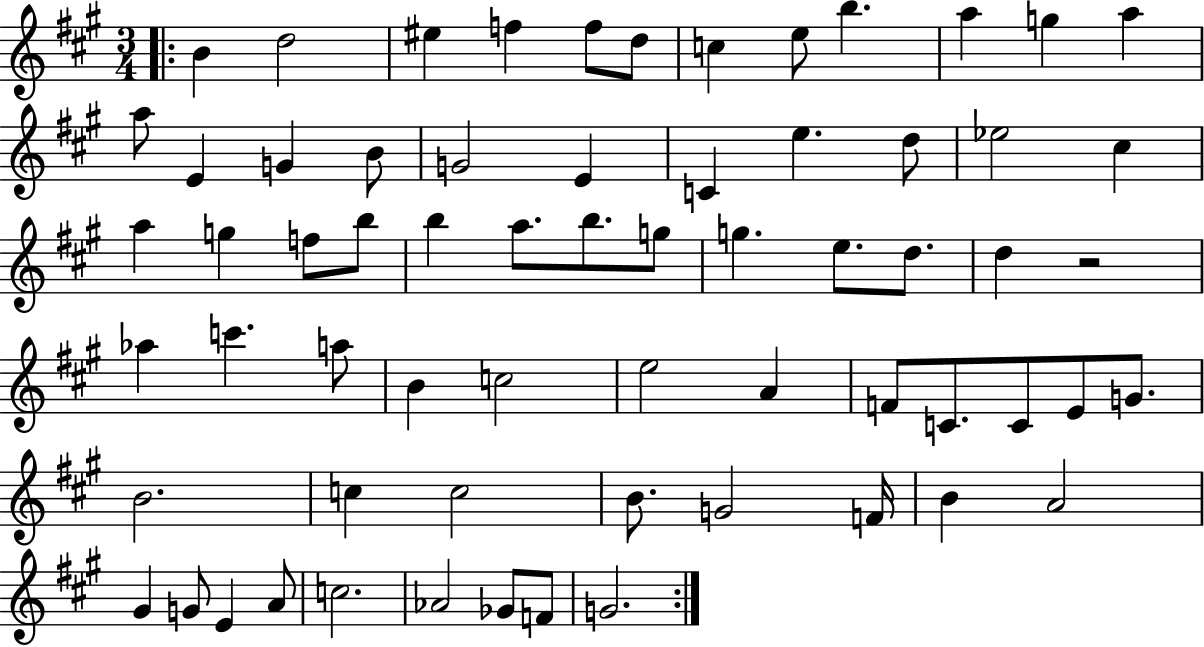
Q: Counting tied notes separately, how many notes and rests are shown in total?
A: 65